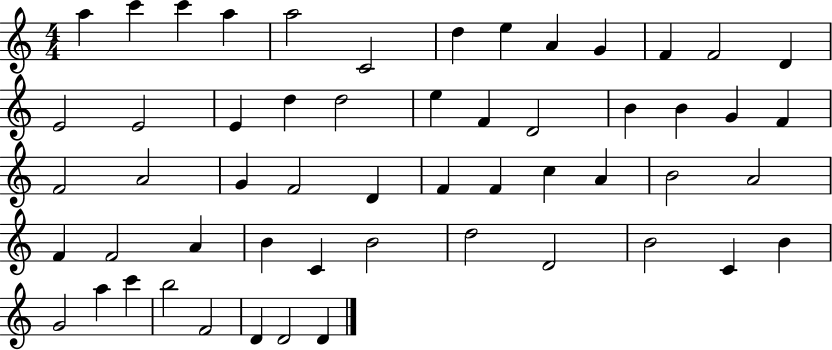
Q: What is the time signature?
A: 4/4